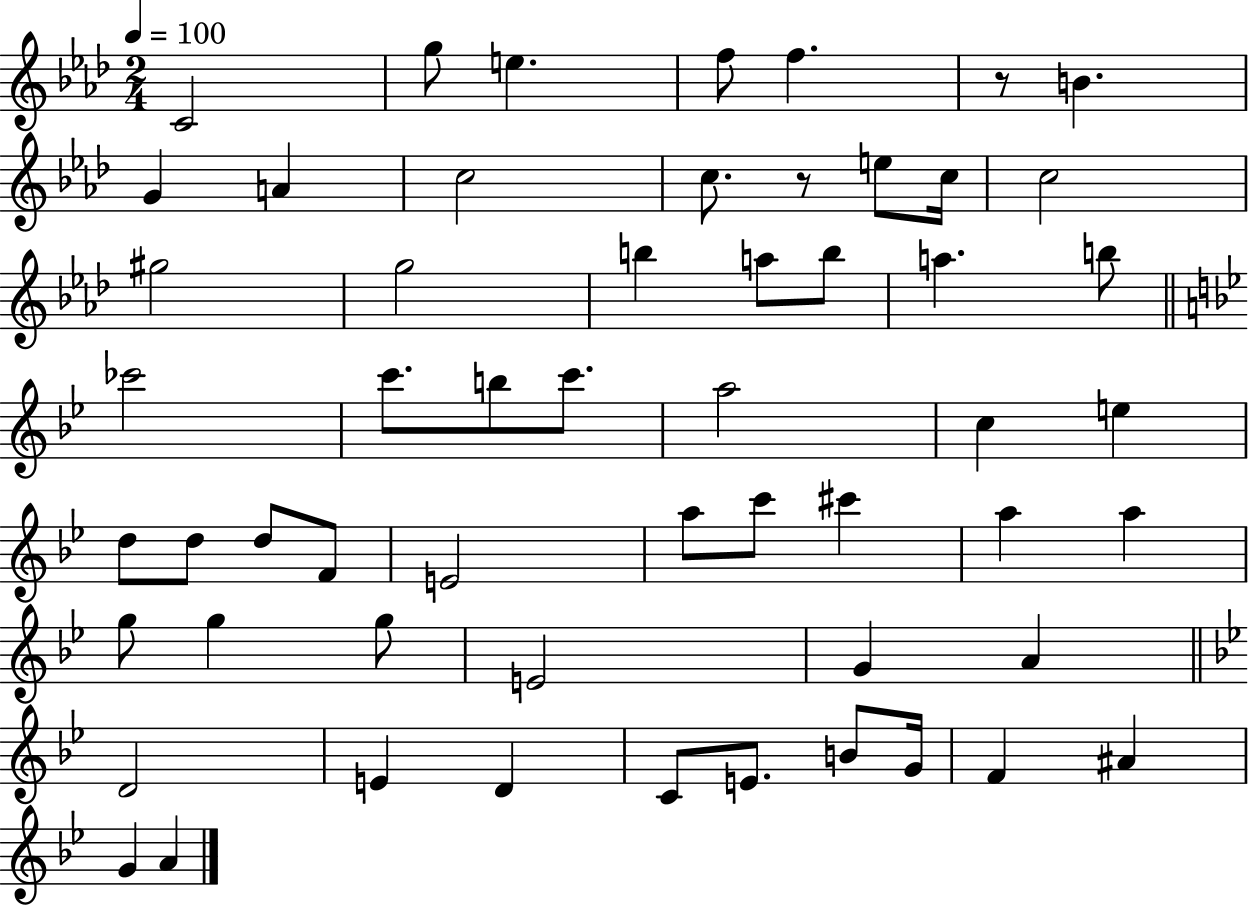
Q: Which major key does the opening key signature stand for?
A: Ab major